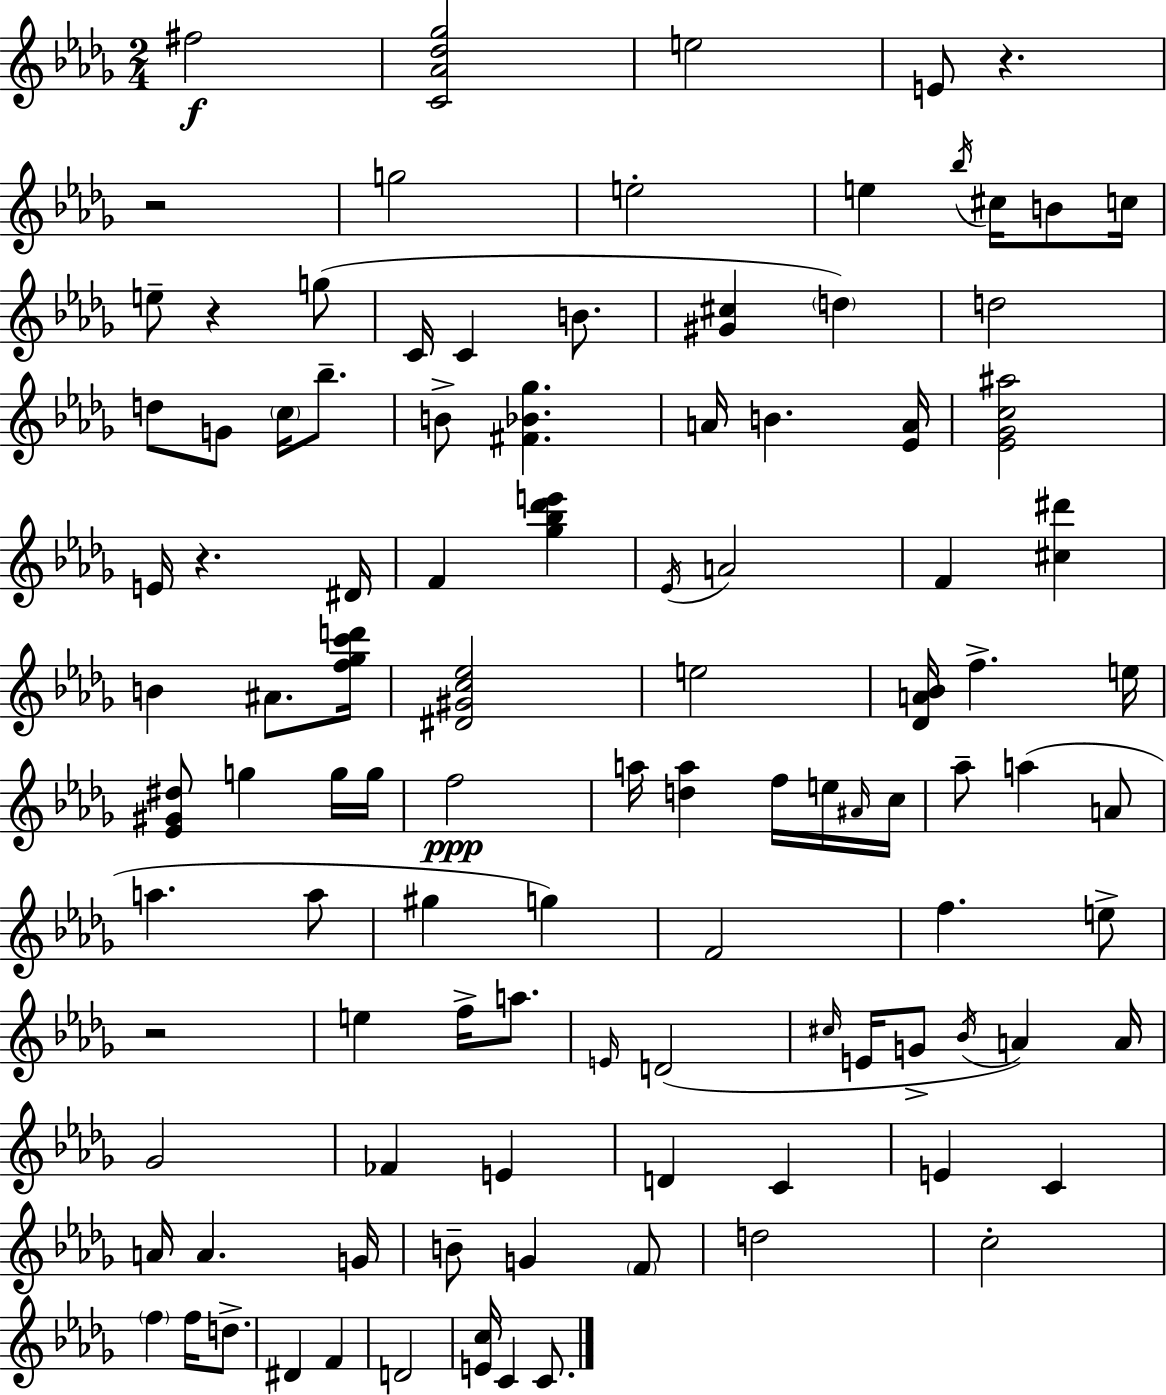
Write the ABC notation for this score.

X:1
T:
M:2/4
L:1/8
K:Bbm
!f!^f4 | [CAdg]4 | =e4 | =E z3 |
z4 | =g4 | .=e4 | =e2 {/b/2} ^c/2 =B =c/2 |
!tenuto!=e z2 (=g | C/2 C2 =B3/2 | [^G^c]2 =d2) | =d4 |
=d =G c/2 !tenuto!b3/2 | !accent!=B [^F_Bg]3 | =A/2 =B3 [E=A]/2 | [EGc^a]4 |
=E/2 z3 ^D/2 | F2 [gbd'=e']2 | {/E/2} =A4 | F2 [^c^d']2 |
=B2 ^A3/2 [fgc'=d']/2 | [^D^Gce]4 | =e4 | [D=AB]/2 !accent!f3 =e/2 |
[E^G^d] =g2 =g/2 =g/2 | !ppp!f4 | =a/2 [=d=a]2 f/2 =e/2 {^A/2} c/2 | !tenuto!a (=a2 =A |
=a3 =a | ^g2 =g2) | F4 | f3 !accent!=e |
z4 | =e2 !accent!f/2 =a3/2 | {=E/2} (=D4 | {^c/2} =E/2 !accent!=G {/B/2} =A2) =A/2 |
G4 | _F2 =E2 | =D2 C2 | =E2 C2 |
=A/2 =A3 =G/2 | !tenuto!=B =G2 F | =d4 | .c4 |
f2 f/2 !accent!=d3/2 | ^D2 F2 | =D4 | [=Ec]/2 C2 C3/2 |]